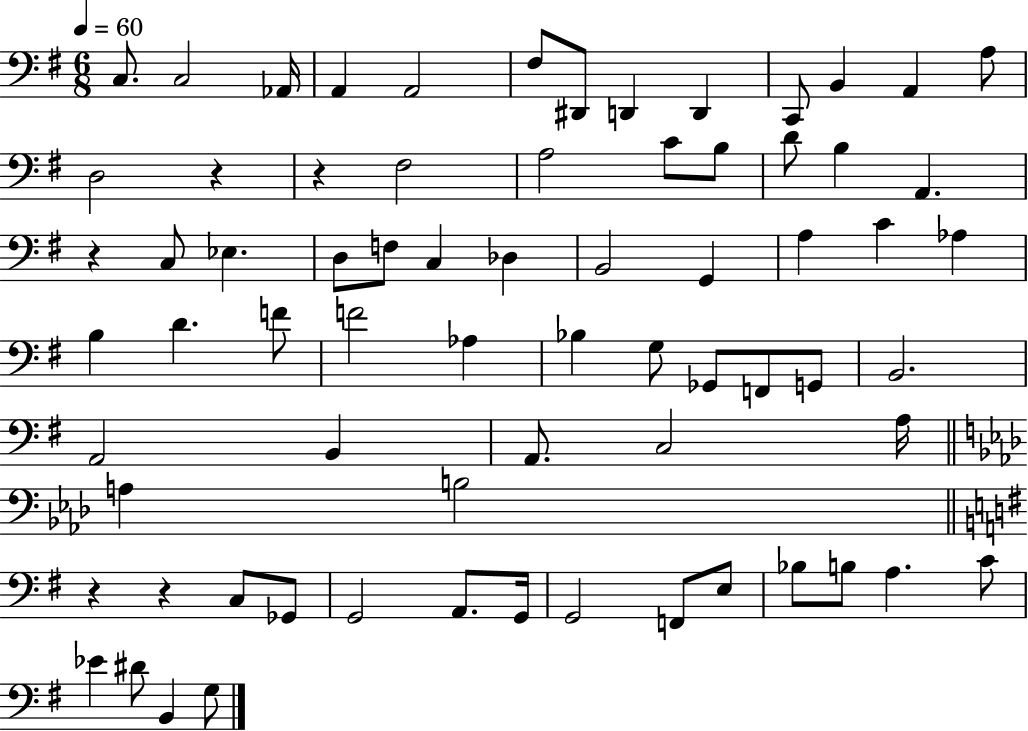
{
  \clef bass
  \numericTimeSignature
  \time 6/8
  \key g \major
  \tempo 4 = 60
  c8. c2 aes,16 | a,4 a,2 | fis8 dis,8 d,4 d,4 | c,8 b,4 a,4 a8 | \break d2 r4 | r4 fis2 | a2 c'8 b8 | d'8 b4 a,4. | \break r4 c8 ees4. | d8 f8 c4 des4 | b,2 g,4 | a4 c'4 aes4 | \break b4 d'4. f'8 | f'2 aes4 | bes4 g8 ges,8 f,8 g,8 | b,2. | \break a,2 b,4 | a,8. c2 a16 | \bar "||" \break \key aes \major a4 b2 | \bar "||" \break \key e \minor r4 r4 c8 ges,8 | g,2 a,8. g,16 | g,2 f,8 e8 | bes8 b8 a4. c'8 | \break ees'4 dis'8 b,4 g8 | \bar "|."
}